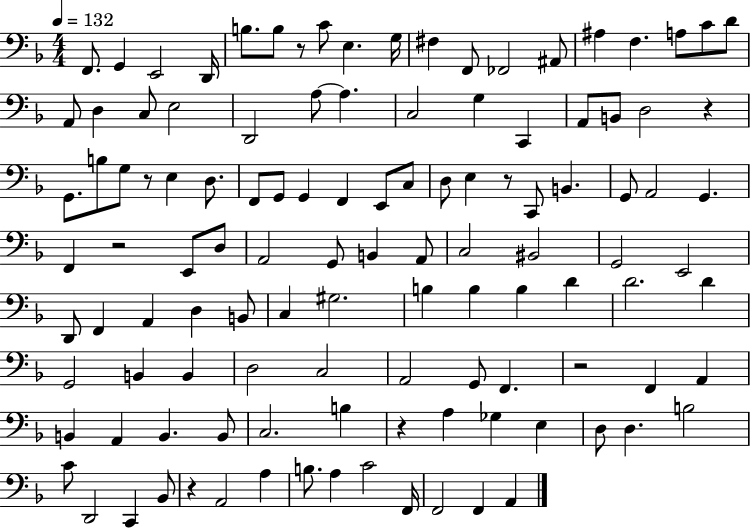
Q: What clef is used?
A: bass